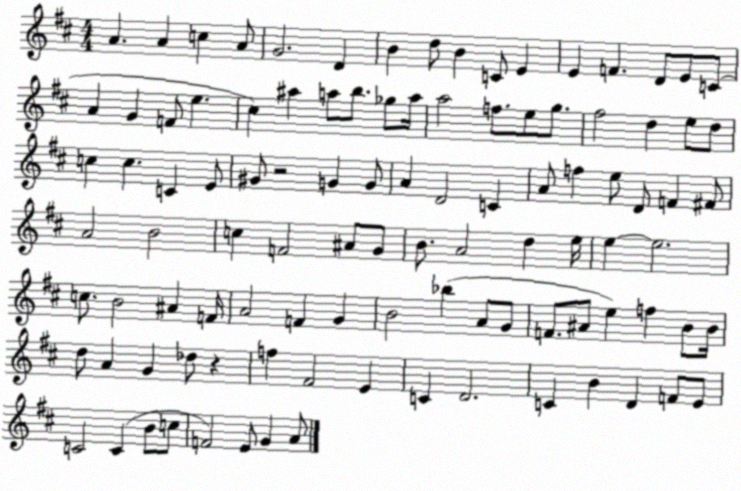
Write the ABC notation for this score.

X:1
T:
M:4/4
L:1/8
K:D
A3 A2 =c2 A | G6 D2 | B2 d B2 =C E2 | E2 =F3 D E (=C |
A2 G2 =F e3 | c2) ^a2 =a b3/2 _g =a/2 | a4 =f3/2 e g3/2 | f4 d2 e d |
=c2 =c3 =C2 E | ^G z4 =G2 =G | A2 D4 =C2 | A =f2 e D =F2 ^F |
A4 B4 | =c2 =F4 ^A G | B3/2 A4 d2 e/2 | e2- e6 |
=c3/2 B4 ^A2 =F/2 | A4 =F2 G2 | B4 (_b2 A G | =F3/2 ^A e2) =f2 B B/2 |
d A2 G2 _d z2 | =f2 ^F4 E2 | =C2 D6 | =C2 B2 D2 =F E |
=C4 (=C2 B =c | =F4) E G2 A |]